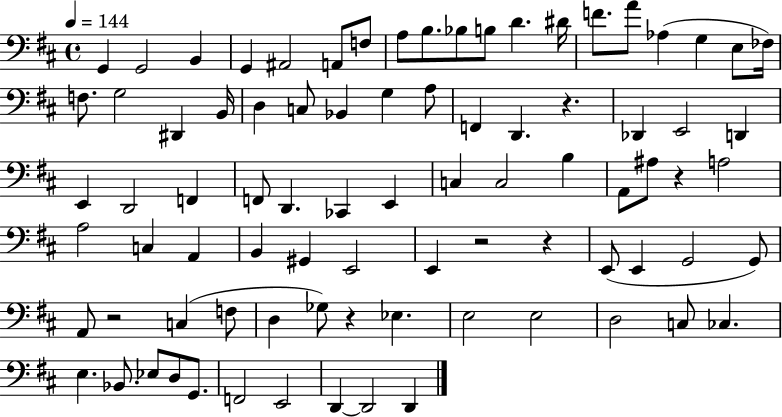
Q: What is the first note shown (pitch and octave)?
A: G2